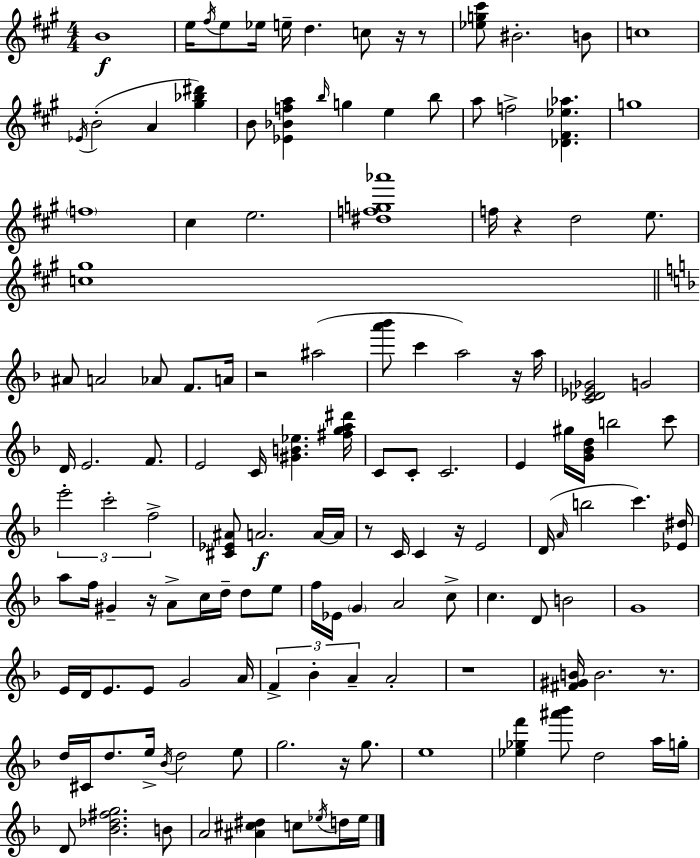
B4/w E5/s {F#5/s} E5/e Eb5/s E5/s D5/q. C5/e R/s R/e [Eb5,G5,C#6]/e B#4/h. B4/e C5/w {Eb4/s} B4/h A4/q [G#5,Bb5,D#6]/q B4/e [Eb4,Bb4,F5,A5]/q {B5/s} G5/q E5/q B5/e A5/e F5/h [Db4,F#4,Eb5,Ab5]/q. G5/w F5/w C#5/q E5/h. [D#5,F5,G5,Ab6]/w F5/s R/q D5/h E5/e. [C5,G#5]/w A#4/e A4/h Ab4/e F4/e. A4/s R/h A#5/h [A6,Bb6]/e C6/q A5/h R/s A5/s [C4,Db4,Eb4,Gb4]/h G4/h D4/s E4/h. F4/e. E4/h C4/s [G#4,B4,Eb5]/q. [F#5,G5,A5,D#6]/s C4/e C4/e C4/h. E4/q G#5/s [G4,Bb4,D5]/s B5/h C6/e 3(E6/h C6/h F5/h) [C#4,Eb4,A#4]/e A4/h. A4/s A4/s R/e C4/s C4/q R/s E4/h D4/s {A4/s} B5/h C6/q. [Eb4,D#5]/s A5/e F5/s G#4/q R/s A4/e C5/s D5/s D5/e E5/e F5/s Eb4/s G4/q A4/h C5/e C5/q. D4/e B4/h G4/w E4/s D4/s E4/e. E4/e G4/h A4/s 3(F4/q Bb4/q A4/q) A4/h R/w [F#4,G#4,B4]/s B4/h. R/e. D5/s C#4/s D5/e. E5/s {Bb4/s} D5/h E5/e G5/h. R/s G5/e. E5/w [Eb5,Gb5,F6]/q [A#6,Bb6]/e D5/h A5/s G5/s D4/e [Bb4,Db5,F#5,G5]/h. B4/e A4/h [A#4,C#5,D#5]/q C5/e {Eb5/s} D5/s Eb5/s